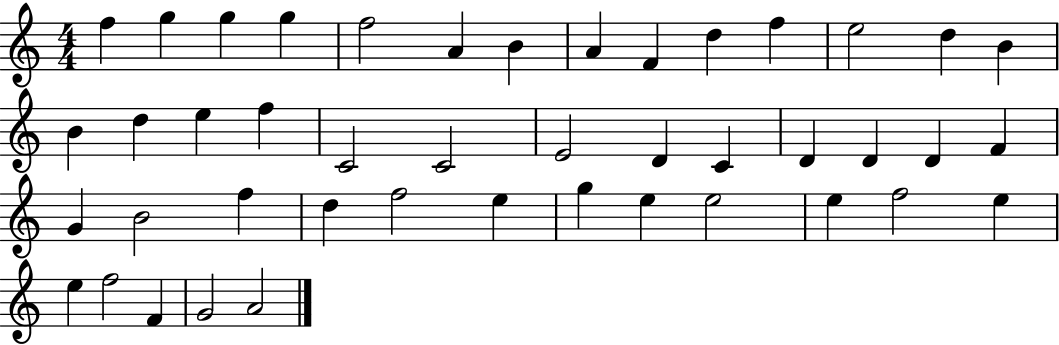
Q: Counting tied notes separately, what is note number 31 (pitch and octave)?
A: D5